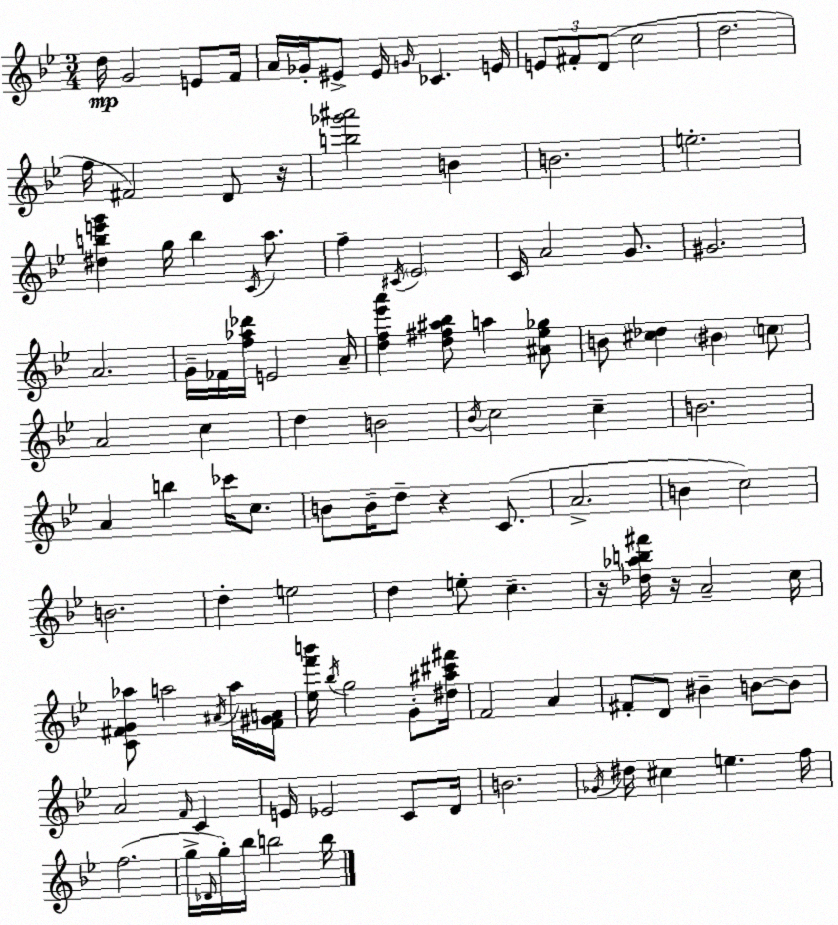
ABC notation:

X:1
T:
M:3/4
L:1/8
K:Gm
!mp!d/2 G4 =E F/2 | A/2 ._G/2 !accent!^E ^E/2 {=G/2} _C3 =E/2 | (3=E .^F (D c4 | d6 |
f/2 ^F4) D z/2 | [=b_g'^a']4 =B2 | =B6 | .=e6 |
[^d=b=e'g']2 g/2 =b2 {/C/2} a3/2 | !tenuto!f2 {/^C/2} E4 | C/2 A4 G3/2 | ^G6 |
A6 | !tenuto!G/2 _F/2 [=f_a_d']/2 =E4 !tenuto!=A/2 | [dfe'a']2 [d^f^ab] =a2 [^Ae_g] | =B [^c_d]2 ^B2 =c |
A4 c2 | d2 =B4 | {/B/2} c4 !tenuto!c2 | =B6 |
A2 =b2 _c'/2 =c3/2 | =B !tenuto!=B/2 !tenuto!d z2 (C3/2 | !accent!A6 | =B2 c4) |
=B6 | .d2 =e4 | d2 .=e !tenuto!c3 | z/2 [_d_a=b^f']/2 z/2 !tenuto!=A4 c/2 |
[C^FG_a] =a4 {/^A/2} =a/2 [^F^G=A]/2 | [ef'=b']/2 {/_b/2} g4 .G [^d^a^c'^f']/2 | F4 A2 | .^F D !tenuto!^B2 =B- =B |
A4 {F/2} C2 | =E/2 _E4 C D/2 | =B6 | {/_G/2} ^d/2 ^c2 =e3 f/2 |
(f6 | !accent!g/2 {_D/2} .g/2) b/2 =b4 =b/2 |]